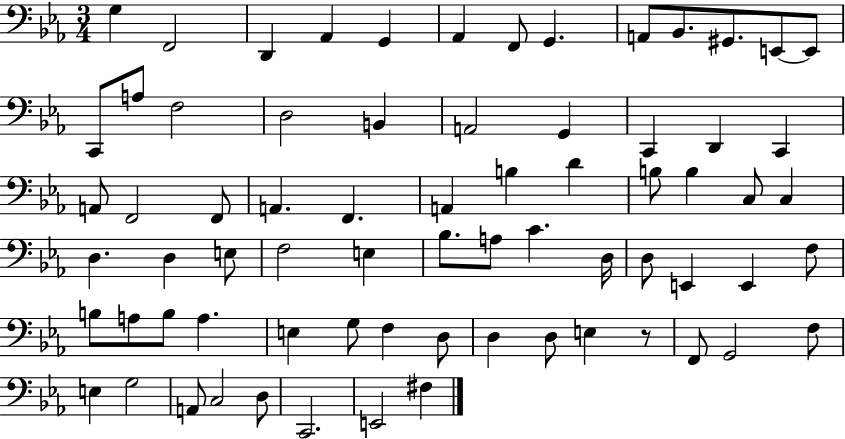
X:1
T:
M:3/4
L:1/8
K:Eb clef=bass
G,2 F,,4 | D,,2 A,,2 G,,2 | A,,2 F,, G,,3 | =A,, B,,3/2 ^G,,3/2 =E,,- =E,, |
C,, =A, F,4 | D,4 =B,,2 | =A,,4 G,,2 | C,,2 D,,2 C,,2 |
=A,, F,,4 F,, | =A,,3 F,,3 | =A,,2 =B,2 D2 | =B, =B,2 C, C,2 |
D,3 D,2 =E, | F,4 =E,2 | B,3/2 =A, C3 D,/2 | D, =E,,2 =E,,2 F, |
=B, =A, =B, =A,3 | =E,2 G, F,2 D, | D,2 D, =E,2 z | F,, G,,4 F, |
=E,2 G,4 | =A,, C,4 D, | C,,6 | =E,,4 ^F,2 |]